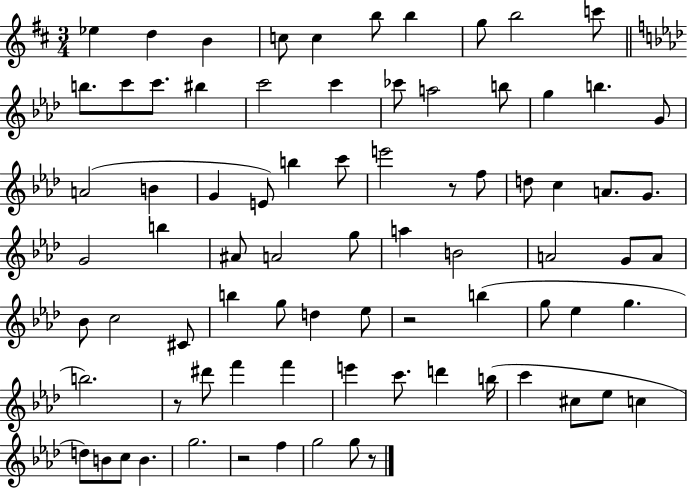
{
  \clef treble
  \numericTimeSignature
  \time 3/4
  \key d \major
  ees''4 d''4 b'4 | c''8 c''4 b''8 b''4 | g''8 b''2 c'''8 | \bar "||" \break \key aes \major b''8. c'''8 c'''8. bis''4 | c'''2 c'''4 | ces'''8 a''2 b''8 | g''4 b''4. g'8 | \break a'2( b'4 | g'4 e'8) b''4 c'''8 | e'''2 r8 f''8 | d''8 c''4 a'8. g'8. | \break g'2 b''4 | ais'8 a'2 g''8 | a''4 b'2 | a'2 g'8 a'8 | \break bes'8 c''2 cis'8 | b''4 g''8 d''4 ees''8 | r2 b''4( | g''8 ees''4 g''4. | \break b''2.) | r8 dis'''8 f'''4 f'''4 | e'''4 c'''8. d'''4 b''16( | c'''4 cis''8 ees''8 c''4 | \break d''8) b'8 c''8 b'4. | g''2. | r2 f''4 | g''2 g''8 r8 | \break \bar "|."
}